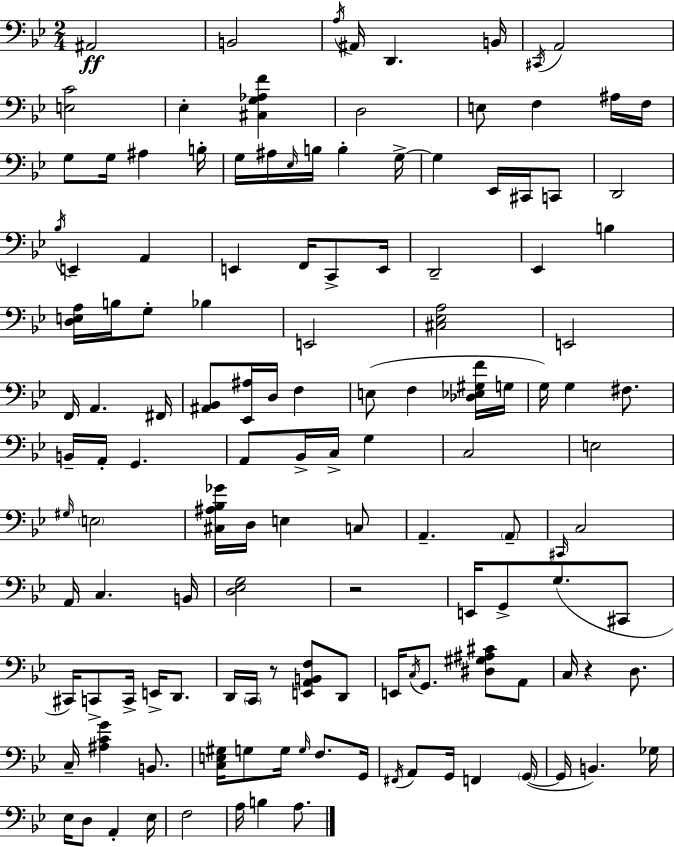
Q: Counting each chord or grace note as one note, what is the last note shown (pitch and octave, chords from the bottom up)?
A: A3